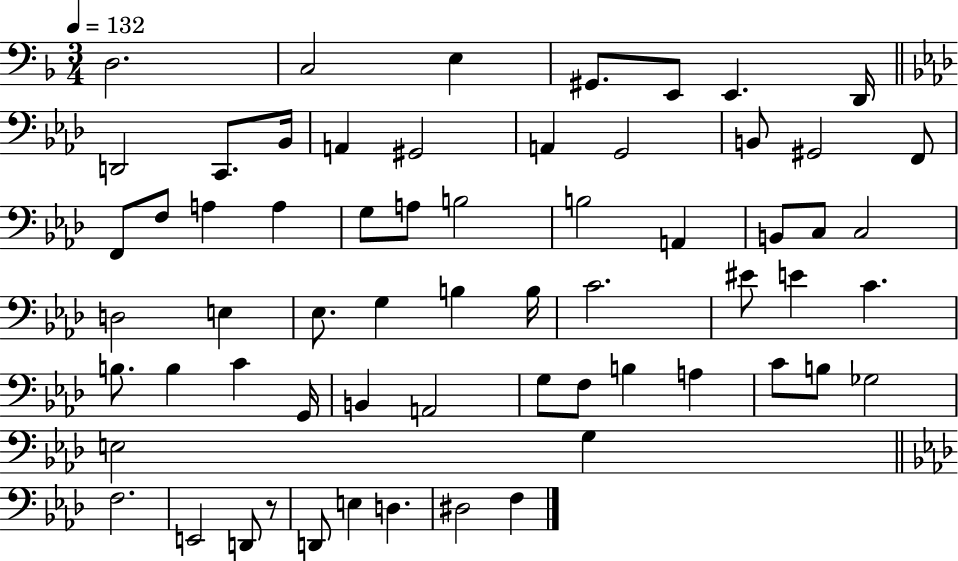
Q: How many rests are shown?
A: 1